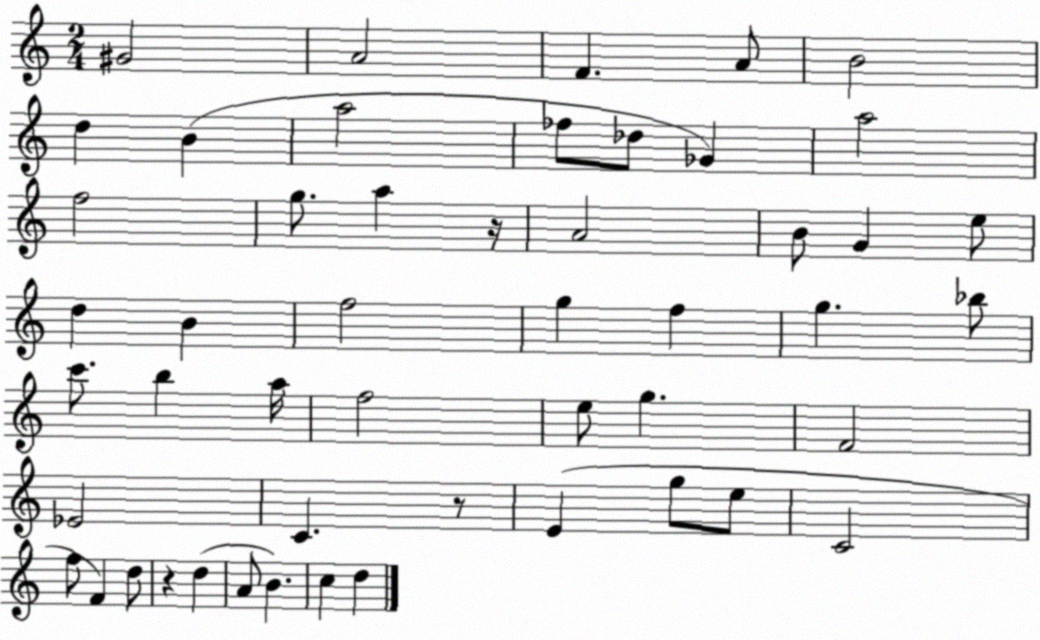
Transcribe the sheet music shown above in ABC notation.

X:1
T:
M:2/4
L:1/8
K:C
^G4 | A4 | F3 A | B4 |
d2 (B2 | a4 | _f _d _G2) | a4 |
f4 | g3/2 a2 z/2 | A4 | B G2 e |
d2 B2 | f4 | g2 f2 | g3 _b |
c'3/2 b2 a/2 | f4 | e g3 | F4 |
_E4 | C3 z | (E2 g e | C4 |
f F2) d | z2 (d2 | A B3) | c2 d2 |]